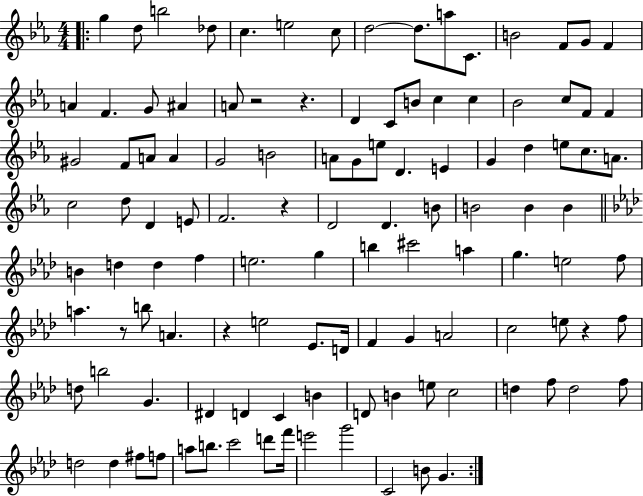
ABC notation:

X:1
T:
M:4/4
L:1/8
K:Eb
|: g2 d =b4 _d | c3 =e4 c | d4- d3/2 =a C3/2 | =B4 F G F2 |
=A2 F3 G ^A2 | =A z4 z3 | D2 C =B c2 c2 | B4 c F F2 |
^G4 F =A =A2 | G4 =B4 | =A G =e D3 =E2 | G2 d2 =e c3/2 =A3/2 |
c4 d D2 =E | F6 z2 | D4 D3 =B | =B4 =B2 =B2 ||
K:Ab
=B2 =d2 =d2 f2 | =e6 g2 | =b2 ^c'4 =a2 | g3 =e4 f |
=a3 z =b =A3 | z2 =e4 _E3/2 =D/2 | F2 G2 =A4 | c4 =e z2 f |
=d =b4 G3 | ^D2 =D2 C2 =B2 | =D =B2 =e c4 | =d2 f =d4 f |
=d4 =d2 ^f =f | =a =b3/2 c'4 =d' f'/2 | =e'4 g'4 | C4 =B G3 :|